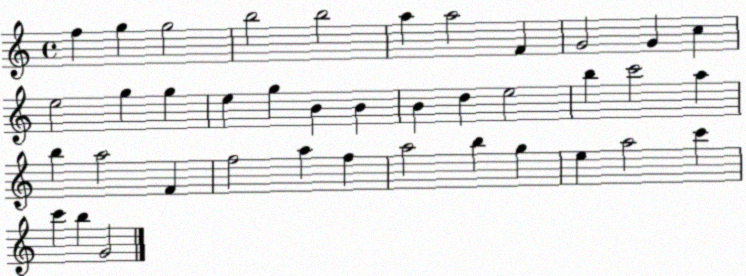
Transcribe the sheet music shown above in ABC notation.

X:1
T:
M:C
L:1/8
K:C
f2 g2 g4 | b4 b4 | a2 a4 F2 | G4 G2 c2 |
e4 g2 g2 | e2 g2 B2 B2 | B2 d2 e4 | b2 c'4 a2 |
b2 a4 F2 | f4 a2 f2 | a4 b2 g2 | e2 a4 c'2 |
c'2 b2 G4 |]